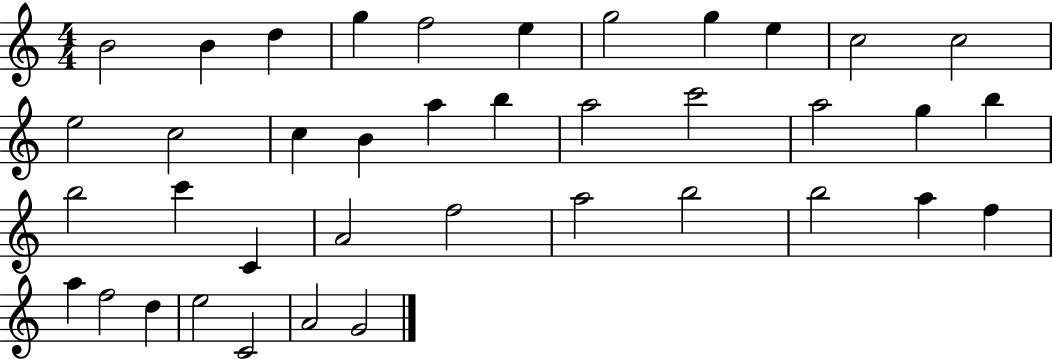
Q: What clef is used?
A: treble